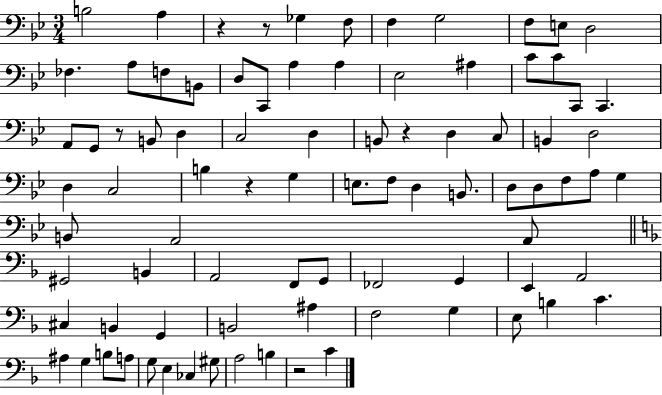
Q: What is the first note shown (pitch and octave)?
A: B3